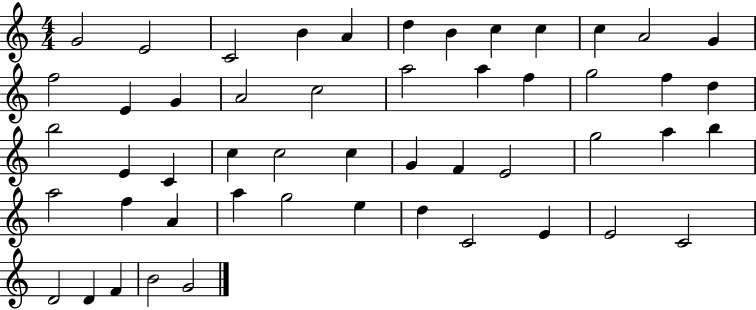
G4/h E4/h C4/h B4/q A4/q D5/q B4/q C5/q C5/q C5/q A4/h G4/q F5/h E4/q G4/q A4/h C5/h A5/h A5/q F5/q G5/h F5/q D5/q B5/h E4/q C4/q C5/q C5/h C5/q G4/q F4/q E4/h G5/h A5/q B5/q A5/h F5/q A4/q A5/q G5/h E5/q D5/q C4/h E4/q E4/h C4/h D4/h D4/q F4/q B4/h G4/h